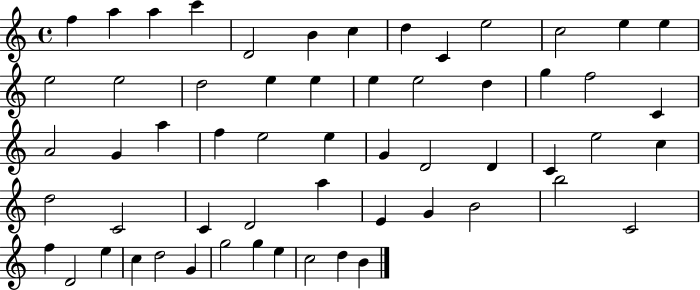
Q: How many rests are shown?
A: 0